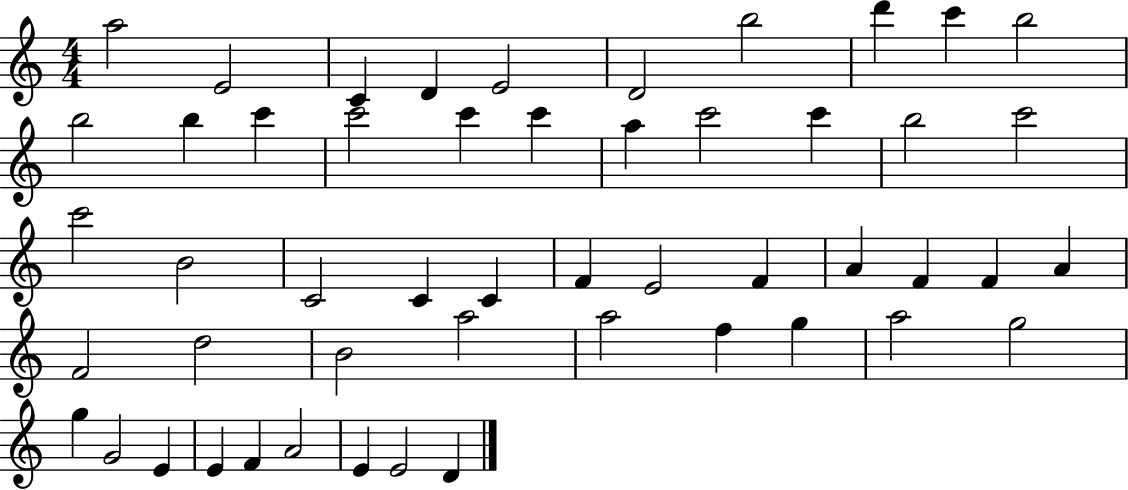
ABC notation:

X:1
T:
M:4/4
L:1/8
K:C
a4 E4 | C2 D2 E4 | D4 b4 | d'2 c'2 b4 |
b4 b2 c'2 | c'4 c'2 c'2 | a2 c'4 c'2 | b4 c'4 |
c'4 B4 | C4 C2 C2 | F2 E4 F2 | A2 F2 F2 A2 |
F4 d4 | B4 a4 | a4 f2 g2 | a4 g4 |
g2 G4 E2 | E2 F2 A4 | E2 E4 D2 |]